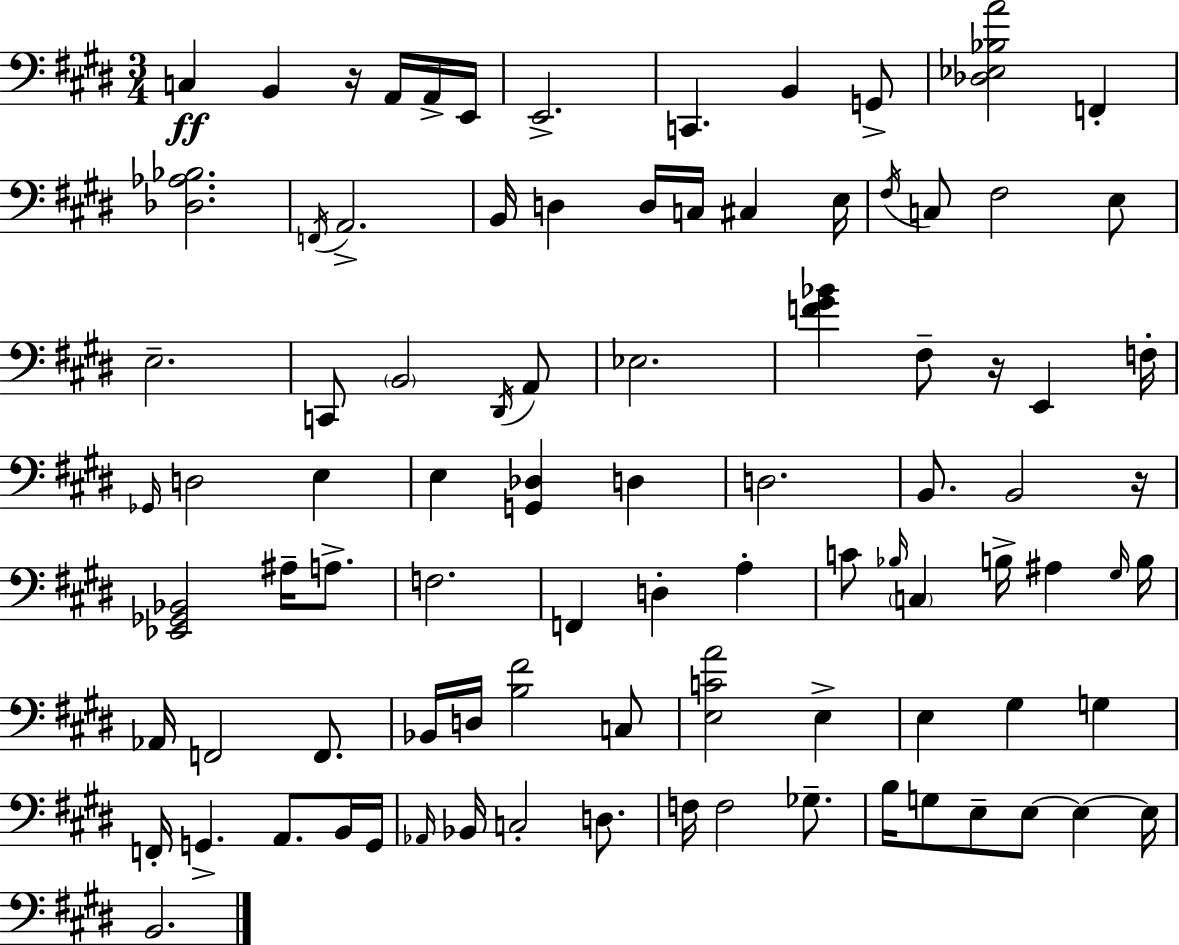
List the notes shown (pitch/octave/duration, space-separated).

C3/q B2/q R/s A2/s A2/s E2/s E2/h. C2/q. B2/q G2/e [Db3,Eb3,Bb3,A4]/h F2/q [Db3,Ab3,Bb3]/h. {F2/s} A2/h. B2/s D3/q D3/s C3/s C#3/q E3/s {F#3/s} C3/e F#3/h E3/e E3/h. C2/e B2/h {D#2/s} A2/e Eb3/h. [F4,G#4,Bb4]/q F#3/e R/s E2/q F3/s {Gb2/s} D3/h E3/q E3/q [G2,Db3]/q D3/q D3/h. B2/e. B2/h R/s [Eb2,Gb2,Bb2]/h A#3/s A3/e. F3/h. F2/q D3/q A3/q C4/e {Bb3/s} C3/q B3/s A#3/q {G#3/s} B3/s Ab2/s F2/h F2/e. Bb2/s D3/s [B3,F#4]/h C3/e [E3,C4,A4]/h E3/q E3/q G#3/q G3/q F2/s G2/q. A2/e. B2/s G2/s {Ab2/s} Bb2/s C3/h D3/e. F3/s F3/h Gb3/e. B3/s G3/e E3/e E3/e E3/q E3/s B2/h.